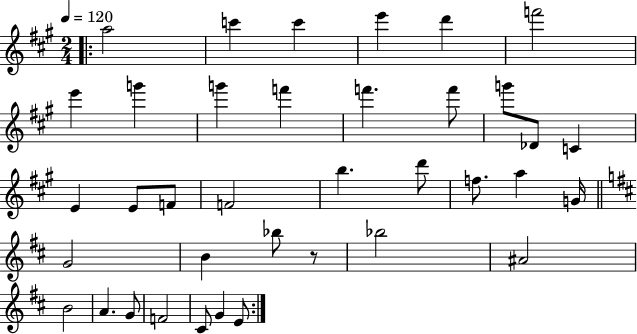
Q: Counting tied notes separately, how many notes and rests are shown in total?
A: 37